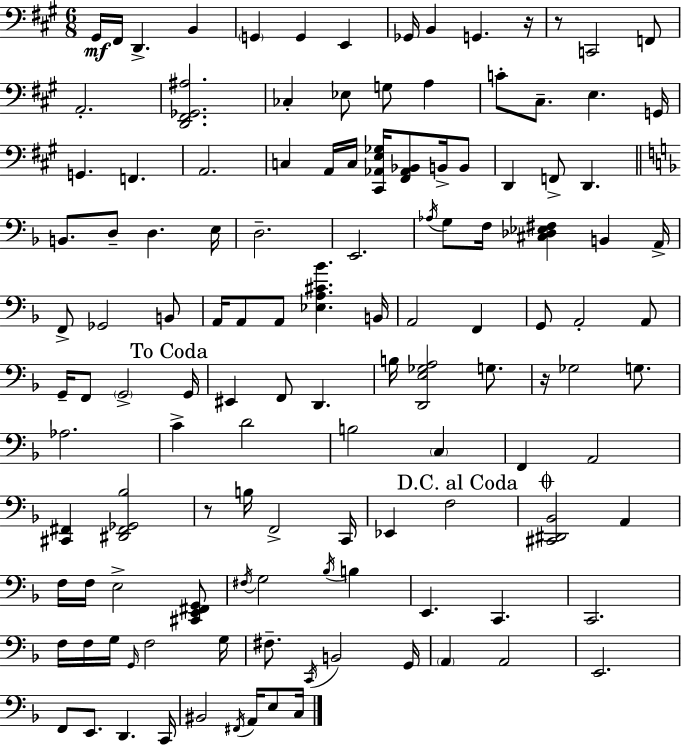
G#2/s F#2/s D2/q. B2/q G2/q G2/q E2/q Gb2/s B2/q G2/q. R/s R/e C2/h F2/e A2/h. [D2,F#2,Gb2,A#3]/h. Cb3/q Eb3/e G3/e A3/q C4/e C#3/e. E3/q. G2/s G2/q. F2/q. A2/h. C3/q A2/s C3/s [C#2,Ab2,E3,Gb3]/s [F#2,Ab2,Bb2]/e B2/s B2/e D2/q F2/e D2/q. B2/e. D3/e D3/q. E3/s D3/h. E2/h. {Ab3/s} G3/e F3/s [C#3,Db3,Eb3,F#3]/q B2/q A2/s F2/e Gb2/h B2/e A2/s A2/e A2/e [Eb3,A3,C#4,Bb4]/q. B2/s A2/h F2/q G2/e A2/h A2/e G2/s F2/e G2/h G2/s E#2/q F2/e D2/q. B3/s [D2,E3,Gb3,A3]/h G3/e. R/s Gb3/h G3/e. Ab3/h. C4/q D4/h B3/h C3/q F2/q A2/h [C#2,F#2]/q [D#2,F#2,Gb2,Bb3]/h R/e B3/s F2/h C2/s Eb2/q F3/h [C#2,D#2,Bb2]/h A2/q F3/s F3/s E3/h [C#2,E2,F#2,G2]/e {F#3/s} G3/h {Bb3/s} B3/q E2/q. C2/q. C2/h. F3/s F3/s G3/s {G2/s} F3/h G3/s F#3/e. {C2/s} B2/h G2/s A2/q A2/h E2/h. F2/e E2/e. D2/q. C2/s B#2/h {F#2/s} A2/s E3/e C3/s